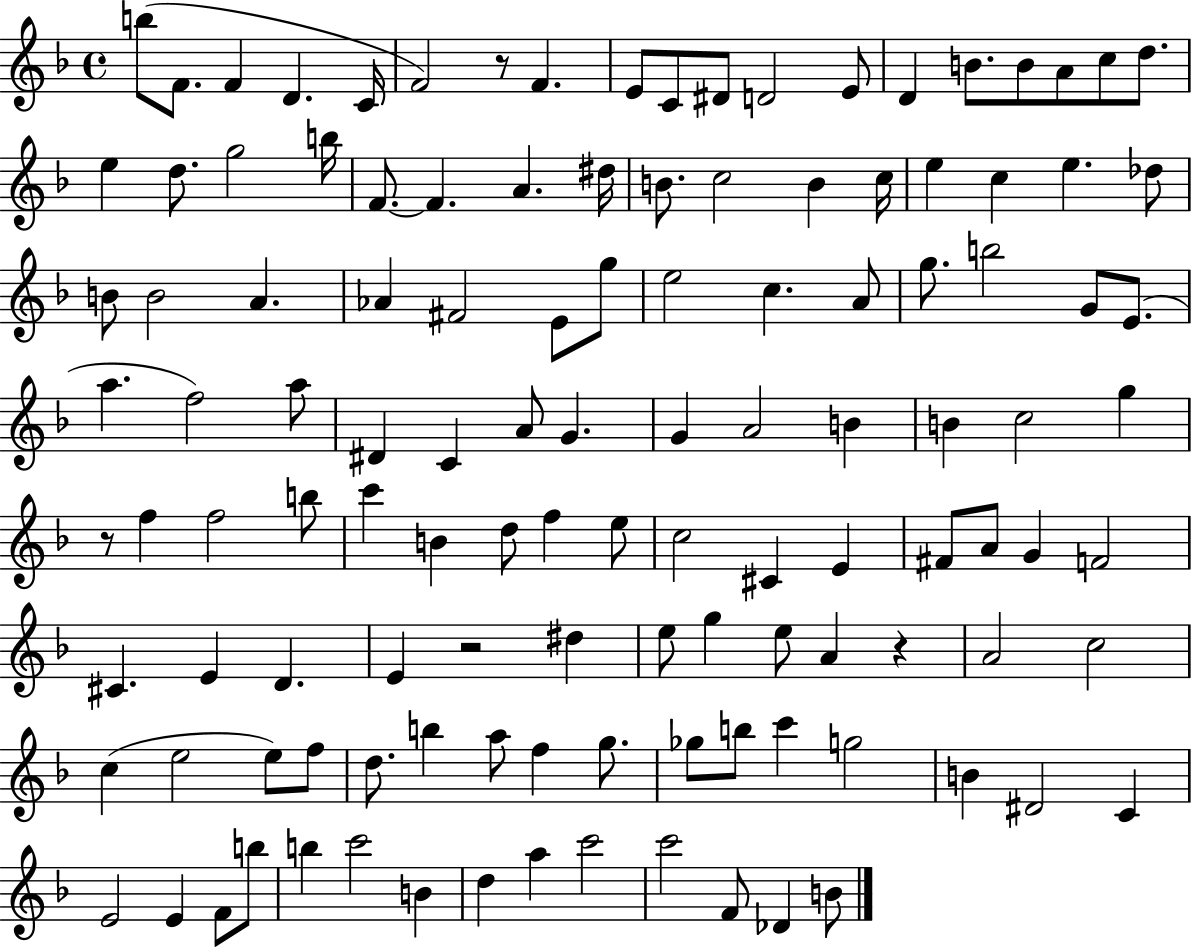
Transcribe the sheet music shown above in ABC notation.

X:1
T:
M:C
L:1/8
K:F
(=b F3/2 F2 D3 C/2 | F4) z F3 | E C ^D =D4 E | D2 =B3/2 =B A c d3/2 |
e2 d3/2 g4 =b/2 | F3/2- F3 A3 ^d/2 | =B3/2 c4 =B2 c/2 | e2 c2 e3 _d |
=B =B4 A3 | _A2 ^F4 E g | e4 c3 A | g3/2 =b4 G (E3/2 |
a3 f4) a | ^D2 C2 A G3 | G2 A4 =B2 | =B2 c4 g2 |
z f2 f4 =b | c'2 =B2 d f2 e | c4 ^C2 E2 | ^F A G2 =F4 |
^C3 E2 D3 | E2 z4 ^d2 | e g2 e A2 z2 | A4 c4 |
(c2 e4 e) f | d3/2 =b2 a f2 g3/2 | _g =b c'2 =g4 | =B2 ^D4 C2 |
E4 E2 F =b | =b2 c'4 =B2 | d2 a2 c'4 | c'4 F _D2 =B |]